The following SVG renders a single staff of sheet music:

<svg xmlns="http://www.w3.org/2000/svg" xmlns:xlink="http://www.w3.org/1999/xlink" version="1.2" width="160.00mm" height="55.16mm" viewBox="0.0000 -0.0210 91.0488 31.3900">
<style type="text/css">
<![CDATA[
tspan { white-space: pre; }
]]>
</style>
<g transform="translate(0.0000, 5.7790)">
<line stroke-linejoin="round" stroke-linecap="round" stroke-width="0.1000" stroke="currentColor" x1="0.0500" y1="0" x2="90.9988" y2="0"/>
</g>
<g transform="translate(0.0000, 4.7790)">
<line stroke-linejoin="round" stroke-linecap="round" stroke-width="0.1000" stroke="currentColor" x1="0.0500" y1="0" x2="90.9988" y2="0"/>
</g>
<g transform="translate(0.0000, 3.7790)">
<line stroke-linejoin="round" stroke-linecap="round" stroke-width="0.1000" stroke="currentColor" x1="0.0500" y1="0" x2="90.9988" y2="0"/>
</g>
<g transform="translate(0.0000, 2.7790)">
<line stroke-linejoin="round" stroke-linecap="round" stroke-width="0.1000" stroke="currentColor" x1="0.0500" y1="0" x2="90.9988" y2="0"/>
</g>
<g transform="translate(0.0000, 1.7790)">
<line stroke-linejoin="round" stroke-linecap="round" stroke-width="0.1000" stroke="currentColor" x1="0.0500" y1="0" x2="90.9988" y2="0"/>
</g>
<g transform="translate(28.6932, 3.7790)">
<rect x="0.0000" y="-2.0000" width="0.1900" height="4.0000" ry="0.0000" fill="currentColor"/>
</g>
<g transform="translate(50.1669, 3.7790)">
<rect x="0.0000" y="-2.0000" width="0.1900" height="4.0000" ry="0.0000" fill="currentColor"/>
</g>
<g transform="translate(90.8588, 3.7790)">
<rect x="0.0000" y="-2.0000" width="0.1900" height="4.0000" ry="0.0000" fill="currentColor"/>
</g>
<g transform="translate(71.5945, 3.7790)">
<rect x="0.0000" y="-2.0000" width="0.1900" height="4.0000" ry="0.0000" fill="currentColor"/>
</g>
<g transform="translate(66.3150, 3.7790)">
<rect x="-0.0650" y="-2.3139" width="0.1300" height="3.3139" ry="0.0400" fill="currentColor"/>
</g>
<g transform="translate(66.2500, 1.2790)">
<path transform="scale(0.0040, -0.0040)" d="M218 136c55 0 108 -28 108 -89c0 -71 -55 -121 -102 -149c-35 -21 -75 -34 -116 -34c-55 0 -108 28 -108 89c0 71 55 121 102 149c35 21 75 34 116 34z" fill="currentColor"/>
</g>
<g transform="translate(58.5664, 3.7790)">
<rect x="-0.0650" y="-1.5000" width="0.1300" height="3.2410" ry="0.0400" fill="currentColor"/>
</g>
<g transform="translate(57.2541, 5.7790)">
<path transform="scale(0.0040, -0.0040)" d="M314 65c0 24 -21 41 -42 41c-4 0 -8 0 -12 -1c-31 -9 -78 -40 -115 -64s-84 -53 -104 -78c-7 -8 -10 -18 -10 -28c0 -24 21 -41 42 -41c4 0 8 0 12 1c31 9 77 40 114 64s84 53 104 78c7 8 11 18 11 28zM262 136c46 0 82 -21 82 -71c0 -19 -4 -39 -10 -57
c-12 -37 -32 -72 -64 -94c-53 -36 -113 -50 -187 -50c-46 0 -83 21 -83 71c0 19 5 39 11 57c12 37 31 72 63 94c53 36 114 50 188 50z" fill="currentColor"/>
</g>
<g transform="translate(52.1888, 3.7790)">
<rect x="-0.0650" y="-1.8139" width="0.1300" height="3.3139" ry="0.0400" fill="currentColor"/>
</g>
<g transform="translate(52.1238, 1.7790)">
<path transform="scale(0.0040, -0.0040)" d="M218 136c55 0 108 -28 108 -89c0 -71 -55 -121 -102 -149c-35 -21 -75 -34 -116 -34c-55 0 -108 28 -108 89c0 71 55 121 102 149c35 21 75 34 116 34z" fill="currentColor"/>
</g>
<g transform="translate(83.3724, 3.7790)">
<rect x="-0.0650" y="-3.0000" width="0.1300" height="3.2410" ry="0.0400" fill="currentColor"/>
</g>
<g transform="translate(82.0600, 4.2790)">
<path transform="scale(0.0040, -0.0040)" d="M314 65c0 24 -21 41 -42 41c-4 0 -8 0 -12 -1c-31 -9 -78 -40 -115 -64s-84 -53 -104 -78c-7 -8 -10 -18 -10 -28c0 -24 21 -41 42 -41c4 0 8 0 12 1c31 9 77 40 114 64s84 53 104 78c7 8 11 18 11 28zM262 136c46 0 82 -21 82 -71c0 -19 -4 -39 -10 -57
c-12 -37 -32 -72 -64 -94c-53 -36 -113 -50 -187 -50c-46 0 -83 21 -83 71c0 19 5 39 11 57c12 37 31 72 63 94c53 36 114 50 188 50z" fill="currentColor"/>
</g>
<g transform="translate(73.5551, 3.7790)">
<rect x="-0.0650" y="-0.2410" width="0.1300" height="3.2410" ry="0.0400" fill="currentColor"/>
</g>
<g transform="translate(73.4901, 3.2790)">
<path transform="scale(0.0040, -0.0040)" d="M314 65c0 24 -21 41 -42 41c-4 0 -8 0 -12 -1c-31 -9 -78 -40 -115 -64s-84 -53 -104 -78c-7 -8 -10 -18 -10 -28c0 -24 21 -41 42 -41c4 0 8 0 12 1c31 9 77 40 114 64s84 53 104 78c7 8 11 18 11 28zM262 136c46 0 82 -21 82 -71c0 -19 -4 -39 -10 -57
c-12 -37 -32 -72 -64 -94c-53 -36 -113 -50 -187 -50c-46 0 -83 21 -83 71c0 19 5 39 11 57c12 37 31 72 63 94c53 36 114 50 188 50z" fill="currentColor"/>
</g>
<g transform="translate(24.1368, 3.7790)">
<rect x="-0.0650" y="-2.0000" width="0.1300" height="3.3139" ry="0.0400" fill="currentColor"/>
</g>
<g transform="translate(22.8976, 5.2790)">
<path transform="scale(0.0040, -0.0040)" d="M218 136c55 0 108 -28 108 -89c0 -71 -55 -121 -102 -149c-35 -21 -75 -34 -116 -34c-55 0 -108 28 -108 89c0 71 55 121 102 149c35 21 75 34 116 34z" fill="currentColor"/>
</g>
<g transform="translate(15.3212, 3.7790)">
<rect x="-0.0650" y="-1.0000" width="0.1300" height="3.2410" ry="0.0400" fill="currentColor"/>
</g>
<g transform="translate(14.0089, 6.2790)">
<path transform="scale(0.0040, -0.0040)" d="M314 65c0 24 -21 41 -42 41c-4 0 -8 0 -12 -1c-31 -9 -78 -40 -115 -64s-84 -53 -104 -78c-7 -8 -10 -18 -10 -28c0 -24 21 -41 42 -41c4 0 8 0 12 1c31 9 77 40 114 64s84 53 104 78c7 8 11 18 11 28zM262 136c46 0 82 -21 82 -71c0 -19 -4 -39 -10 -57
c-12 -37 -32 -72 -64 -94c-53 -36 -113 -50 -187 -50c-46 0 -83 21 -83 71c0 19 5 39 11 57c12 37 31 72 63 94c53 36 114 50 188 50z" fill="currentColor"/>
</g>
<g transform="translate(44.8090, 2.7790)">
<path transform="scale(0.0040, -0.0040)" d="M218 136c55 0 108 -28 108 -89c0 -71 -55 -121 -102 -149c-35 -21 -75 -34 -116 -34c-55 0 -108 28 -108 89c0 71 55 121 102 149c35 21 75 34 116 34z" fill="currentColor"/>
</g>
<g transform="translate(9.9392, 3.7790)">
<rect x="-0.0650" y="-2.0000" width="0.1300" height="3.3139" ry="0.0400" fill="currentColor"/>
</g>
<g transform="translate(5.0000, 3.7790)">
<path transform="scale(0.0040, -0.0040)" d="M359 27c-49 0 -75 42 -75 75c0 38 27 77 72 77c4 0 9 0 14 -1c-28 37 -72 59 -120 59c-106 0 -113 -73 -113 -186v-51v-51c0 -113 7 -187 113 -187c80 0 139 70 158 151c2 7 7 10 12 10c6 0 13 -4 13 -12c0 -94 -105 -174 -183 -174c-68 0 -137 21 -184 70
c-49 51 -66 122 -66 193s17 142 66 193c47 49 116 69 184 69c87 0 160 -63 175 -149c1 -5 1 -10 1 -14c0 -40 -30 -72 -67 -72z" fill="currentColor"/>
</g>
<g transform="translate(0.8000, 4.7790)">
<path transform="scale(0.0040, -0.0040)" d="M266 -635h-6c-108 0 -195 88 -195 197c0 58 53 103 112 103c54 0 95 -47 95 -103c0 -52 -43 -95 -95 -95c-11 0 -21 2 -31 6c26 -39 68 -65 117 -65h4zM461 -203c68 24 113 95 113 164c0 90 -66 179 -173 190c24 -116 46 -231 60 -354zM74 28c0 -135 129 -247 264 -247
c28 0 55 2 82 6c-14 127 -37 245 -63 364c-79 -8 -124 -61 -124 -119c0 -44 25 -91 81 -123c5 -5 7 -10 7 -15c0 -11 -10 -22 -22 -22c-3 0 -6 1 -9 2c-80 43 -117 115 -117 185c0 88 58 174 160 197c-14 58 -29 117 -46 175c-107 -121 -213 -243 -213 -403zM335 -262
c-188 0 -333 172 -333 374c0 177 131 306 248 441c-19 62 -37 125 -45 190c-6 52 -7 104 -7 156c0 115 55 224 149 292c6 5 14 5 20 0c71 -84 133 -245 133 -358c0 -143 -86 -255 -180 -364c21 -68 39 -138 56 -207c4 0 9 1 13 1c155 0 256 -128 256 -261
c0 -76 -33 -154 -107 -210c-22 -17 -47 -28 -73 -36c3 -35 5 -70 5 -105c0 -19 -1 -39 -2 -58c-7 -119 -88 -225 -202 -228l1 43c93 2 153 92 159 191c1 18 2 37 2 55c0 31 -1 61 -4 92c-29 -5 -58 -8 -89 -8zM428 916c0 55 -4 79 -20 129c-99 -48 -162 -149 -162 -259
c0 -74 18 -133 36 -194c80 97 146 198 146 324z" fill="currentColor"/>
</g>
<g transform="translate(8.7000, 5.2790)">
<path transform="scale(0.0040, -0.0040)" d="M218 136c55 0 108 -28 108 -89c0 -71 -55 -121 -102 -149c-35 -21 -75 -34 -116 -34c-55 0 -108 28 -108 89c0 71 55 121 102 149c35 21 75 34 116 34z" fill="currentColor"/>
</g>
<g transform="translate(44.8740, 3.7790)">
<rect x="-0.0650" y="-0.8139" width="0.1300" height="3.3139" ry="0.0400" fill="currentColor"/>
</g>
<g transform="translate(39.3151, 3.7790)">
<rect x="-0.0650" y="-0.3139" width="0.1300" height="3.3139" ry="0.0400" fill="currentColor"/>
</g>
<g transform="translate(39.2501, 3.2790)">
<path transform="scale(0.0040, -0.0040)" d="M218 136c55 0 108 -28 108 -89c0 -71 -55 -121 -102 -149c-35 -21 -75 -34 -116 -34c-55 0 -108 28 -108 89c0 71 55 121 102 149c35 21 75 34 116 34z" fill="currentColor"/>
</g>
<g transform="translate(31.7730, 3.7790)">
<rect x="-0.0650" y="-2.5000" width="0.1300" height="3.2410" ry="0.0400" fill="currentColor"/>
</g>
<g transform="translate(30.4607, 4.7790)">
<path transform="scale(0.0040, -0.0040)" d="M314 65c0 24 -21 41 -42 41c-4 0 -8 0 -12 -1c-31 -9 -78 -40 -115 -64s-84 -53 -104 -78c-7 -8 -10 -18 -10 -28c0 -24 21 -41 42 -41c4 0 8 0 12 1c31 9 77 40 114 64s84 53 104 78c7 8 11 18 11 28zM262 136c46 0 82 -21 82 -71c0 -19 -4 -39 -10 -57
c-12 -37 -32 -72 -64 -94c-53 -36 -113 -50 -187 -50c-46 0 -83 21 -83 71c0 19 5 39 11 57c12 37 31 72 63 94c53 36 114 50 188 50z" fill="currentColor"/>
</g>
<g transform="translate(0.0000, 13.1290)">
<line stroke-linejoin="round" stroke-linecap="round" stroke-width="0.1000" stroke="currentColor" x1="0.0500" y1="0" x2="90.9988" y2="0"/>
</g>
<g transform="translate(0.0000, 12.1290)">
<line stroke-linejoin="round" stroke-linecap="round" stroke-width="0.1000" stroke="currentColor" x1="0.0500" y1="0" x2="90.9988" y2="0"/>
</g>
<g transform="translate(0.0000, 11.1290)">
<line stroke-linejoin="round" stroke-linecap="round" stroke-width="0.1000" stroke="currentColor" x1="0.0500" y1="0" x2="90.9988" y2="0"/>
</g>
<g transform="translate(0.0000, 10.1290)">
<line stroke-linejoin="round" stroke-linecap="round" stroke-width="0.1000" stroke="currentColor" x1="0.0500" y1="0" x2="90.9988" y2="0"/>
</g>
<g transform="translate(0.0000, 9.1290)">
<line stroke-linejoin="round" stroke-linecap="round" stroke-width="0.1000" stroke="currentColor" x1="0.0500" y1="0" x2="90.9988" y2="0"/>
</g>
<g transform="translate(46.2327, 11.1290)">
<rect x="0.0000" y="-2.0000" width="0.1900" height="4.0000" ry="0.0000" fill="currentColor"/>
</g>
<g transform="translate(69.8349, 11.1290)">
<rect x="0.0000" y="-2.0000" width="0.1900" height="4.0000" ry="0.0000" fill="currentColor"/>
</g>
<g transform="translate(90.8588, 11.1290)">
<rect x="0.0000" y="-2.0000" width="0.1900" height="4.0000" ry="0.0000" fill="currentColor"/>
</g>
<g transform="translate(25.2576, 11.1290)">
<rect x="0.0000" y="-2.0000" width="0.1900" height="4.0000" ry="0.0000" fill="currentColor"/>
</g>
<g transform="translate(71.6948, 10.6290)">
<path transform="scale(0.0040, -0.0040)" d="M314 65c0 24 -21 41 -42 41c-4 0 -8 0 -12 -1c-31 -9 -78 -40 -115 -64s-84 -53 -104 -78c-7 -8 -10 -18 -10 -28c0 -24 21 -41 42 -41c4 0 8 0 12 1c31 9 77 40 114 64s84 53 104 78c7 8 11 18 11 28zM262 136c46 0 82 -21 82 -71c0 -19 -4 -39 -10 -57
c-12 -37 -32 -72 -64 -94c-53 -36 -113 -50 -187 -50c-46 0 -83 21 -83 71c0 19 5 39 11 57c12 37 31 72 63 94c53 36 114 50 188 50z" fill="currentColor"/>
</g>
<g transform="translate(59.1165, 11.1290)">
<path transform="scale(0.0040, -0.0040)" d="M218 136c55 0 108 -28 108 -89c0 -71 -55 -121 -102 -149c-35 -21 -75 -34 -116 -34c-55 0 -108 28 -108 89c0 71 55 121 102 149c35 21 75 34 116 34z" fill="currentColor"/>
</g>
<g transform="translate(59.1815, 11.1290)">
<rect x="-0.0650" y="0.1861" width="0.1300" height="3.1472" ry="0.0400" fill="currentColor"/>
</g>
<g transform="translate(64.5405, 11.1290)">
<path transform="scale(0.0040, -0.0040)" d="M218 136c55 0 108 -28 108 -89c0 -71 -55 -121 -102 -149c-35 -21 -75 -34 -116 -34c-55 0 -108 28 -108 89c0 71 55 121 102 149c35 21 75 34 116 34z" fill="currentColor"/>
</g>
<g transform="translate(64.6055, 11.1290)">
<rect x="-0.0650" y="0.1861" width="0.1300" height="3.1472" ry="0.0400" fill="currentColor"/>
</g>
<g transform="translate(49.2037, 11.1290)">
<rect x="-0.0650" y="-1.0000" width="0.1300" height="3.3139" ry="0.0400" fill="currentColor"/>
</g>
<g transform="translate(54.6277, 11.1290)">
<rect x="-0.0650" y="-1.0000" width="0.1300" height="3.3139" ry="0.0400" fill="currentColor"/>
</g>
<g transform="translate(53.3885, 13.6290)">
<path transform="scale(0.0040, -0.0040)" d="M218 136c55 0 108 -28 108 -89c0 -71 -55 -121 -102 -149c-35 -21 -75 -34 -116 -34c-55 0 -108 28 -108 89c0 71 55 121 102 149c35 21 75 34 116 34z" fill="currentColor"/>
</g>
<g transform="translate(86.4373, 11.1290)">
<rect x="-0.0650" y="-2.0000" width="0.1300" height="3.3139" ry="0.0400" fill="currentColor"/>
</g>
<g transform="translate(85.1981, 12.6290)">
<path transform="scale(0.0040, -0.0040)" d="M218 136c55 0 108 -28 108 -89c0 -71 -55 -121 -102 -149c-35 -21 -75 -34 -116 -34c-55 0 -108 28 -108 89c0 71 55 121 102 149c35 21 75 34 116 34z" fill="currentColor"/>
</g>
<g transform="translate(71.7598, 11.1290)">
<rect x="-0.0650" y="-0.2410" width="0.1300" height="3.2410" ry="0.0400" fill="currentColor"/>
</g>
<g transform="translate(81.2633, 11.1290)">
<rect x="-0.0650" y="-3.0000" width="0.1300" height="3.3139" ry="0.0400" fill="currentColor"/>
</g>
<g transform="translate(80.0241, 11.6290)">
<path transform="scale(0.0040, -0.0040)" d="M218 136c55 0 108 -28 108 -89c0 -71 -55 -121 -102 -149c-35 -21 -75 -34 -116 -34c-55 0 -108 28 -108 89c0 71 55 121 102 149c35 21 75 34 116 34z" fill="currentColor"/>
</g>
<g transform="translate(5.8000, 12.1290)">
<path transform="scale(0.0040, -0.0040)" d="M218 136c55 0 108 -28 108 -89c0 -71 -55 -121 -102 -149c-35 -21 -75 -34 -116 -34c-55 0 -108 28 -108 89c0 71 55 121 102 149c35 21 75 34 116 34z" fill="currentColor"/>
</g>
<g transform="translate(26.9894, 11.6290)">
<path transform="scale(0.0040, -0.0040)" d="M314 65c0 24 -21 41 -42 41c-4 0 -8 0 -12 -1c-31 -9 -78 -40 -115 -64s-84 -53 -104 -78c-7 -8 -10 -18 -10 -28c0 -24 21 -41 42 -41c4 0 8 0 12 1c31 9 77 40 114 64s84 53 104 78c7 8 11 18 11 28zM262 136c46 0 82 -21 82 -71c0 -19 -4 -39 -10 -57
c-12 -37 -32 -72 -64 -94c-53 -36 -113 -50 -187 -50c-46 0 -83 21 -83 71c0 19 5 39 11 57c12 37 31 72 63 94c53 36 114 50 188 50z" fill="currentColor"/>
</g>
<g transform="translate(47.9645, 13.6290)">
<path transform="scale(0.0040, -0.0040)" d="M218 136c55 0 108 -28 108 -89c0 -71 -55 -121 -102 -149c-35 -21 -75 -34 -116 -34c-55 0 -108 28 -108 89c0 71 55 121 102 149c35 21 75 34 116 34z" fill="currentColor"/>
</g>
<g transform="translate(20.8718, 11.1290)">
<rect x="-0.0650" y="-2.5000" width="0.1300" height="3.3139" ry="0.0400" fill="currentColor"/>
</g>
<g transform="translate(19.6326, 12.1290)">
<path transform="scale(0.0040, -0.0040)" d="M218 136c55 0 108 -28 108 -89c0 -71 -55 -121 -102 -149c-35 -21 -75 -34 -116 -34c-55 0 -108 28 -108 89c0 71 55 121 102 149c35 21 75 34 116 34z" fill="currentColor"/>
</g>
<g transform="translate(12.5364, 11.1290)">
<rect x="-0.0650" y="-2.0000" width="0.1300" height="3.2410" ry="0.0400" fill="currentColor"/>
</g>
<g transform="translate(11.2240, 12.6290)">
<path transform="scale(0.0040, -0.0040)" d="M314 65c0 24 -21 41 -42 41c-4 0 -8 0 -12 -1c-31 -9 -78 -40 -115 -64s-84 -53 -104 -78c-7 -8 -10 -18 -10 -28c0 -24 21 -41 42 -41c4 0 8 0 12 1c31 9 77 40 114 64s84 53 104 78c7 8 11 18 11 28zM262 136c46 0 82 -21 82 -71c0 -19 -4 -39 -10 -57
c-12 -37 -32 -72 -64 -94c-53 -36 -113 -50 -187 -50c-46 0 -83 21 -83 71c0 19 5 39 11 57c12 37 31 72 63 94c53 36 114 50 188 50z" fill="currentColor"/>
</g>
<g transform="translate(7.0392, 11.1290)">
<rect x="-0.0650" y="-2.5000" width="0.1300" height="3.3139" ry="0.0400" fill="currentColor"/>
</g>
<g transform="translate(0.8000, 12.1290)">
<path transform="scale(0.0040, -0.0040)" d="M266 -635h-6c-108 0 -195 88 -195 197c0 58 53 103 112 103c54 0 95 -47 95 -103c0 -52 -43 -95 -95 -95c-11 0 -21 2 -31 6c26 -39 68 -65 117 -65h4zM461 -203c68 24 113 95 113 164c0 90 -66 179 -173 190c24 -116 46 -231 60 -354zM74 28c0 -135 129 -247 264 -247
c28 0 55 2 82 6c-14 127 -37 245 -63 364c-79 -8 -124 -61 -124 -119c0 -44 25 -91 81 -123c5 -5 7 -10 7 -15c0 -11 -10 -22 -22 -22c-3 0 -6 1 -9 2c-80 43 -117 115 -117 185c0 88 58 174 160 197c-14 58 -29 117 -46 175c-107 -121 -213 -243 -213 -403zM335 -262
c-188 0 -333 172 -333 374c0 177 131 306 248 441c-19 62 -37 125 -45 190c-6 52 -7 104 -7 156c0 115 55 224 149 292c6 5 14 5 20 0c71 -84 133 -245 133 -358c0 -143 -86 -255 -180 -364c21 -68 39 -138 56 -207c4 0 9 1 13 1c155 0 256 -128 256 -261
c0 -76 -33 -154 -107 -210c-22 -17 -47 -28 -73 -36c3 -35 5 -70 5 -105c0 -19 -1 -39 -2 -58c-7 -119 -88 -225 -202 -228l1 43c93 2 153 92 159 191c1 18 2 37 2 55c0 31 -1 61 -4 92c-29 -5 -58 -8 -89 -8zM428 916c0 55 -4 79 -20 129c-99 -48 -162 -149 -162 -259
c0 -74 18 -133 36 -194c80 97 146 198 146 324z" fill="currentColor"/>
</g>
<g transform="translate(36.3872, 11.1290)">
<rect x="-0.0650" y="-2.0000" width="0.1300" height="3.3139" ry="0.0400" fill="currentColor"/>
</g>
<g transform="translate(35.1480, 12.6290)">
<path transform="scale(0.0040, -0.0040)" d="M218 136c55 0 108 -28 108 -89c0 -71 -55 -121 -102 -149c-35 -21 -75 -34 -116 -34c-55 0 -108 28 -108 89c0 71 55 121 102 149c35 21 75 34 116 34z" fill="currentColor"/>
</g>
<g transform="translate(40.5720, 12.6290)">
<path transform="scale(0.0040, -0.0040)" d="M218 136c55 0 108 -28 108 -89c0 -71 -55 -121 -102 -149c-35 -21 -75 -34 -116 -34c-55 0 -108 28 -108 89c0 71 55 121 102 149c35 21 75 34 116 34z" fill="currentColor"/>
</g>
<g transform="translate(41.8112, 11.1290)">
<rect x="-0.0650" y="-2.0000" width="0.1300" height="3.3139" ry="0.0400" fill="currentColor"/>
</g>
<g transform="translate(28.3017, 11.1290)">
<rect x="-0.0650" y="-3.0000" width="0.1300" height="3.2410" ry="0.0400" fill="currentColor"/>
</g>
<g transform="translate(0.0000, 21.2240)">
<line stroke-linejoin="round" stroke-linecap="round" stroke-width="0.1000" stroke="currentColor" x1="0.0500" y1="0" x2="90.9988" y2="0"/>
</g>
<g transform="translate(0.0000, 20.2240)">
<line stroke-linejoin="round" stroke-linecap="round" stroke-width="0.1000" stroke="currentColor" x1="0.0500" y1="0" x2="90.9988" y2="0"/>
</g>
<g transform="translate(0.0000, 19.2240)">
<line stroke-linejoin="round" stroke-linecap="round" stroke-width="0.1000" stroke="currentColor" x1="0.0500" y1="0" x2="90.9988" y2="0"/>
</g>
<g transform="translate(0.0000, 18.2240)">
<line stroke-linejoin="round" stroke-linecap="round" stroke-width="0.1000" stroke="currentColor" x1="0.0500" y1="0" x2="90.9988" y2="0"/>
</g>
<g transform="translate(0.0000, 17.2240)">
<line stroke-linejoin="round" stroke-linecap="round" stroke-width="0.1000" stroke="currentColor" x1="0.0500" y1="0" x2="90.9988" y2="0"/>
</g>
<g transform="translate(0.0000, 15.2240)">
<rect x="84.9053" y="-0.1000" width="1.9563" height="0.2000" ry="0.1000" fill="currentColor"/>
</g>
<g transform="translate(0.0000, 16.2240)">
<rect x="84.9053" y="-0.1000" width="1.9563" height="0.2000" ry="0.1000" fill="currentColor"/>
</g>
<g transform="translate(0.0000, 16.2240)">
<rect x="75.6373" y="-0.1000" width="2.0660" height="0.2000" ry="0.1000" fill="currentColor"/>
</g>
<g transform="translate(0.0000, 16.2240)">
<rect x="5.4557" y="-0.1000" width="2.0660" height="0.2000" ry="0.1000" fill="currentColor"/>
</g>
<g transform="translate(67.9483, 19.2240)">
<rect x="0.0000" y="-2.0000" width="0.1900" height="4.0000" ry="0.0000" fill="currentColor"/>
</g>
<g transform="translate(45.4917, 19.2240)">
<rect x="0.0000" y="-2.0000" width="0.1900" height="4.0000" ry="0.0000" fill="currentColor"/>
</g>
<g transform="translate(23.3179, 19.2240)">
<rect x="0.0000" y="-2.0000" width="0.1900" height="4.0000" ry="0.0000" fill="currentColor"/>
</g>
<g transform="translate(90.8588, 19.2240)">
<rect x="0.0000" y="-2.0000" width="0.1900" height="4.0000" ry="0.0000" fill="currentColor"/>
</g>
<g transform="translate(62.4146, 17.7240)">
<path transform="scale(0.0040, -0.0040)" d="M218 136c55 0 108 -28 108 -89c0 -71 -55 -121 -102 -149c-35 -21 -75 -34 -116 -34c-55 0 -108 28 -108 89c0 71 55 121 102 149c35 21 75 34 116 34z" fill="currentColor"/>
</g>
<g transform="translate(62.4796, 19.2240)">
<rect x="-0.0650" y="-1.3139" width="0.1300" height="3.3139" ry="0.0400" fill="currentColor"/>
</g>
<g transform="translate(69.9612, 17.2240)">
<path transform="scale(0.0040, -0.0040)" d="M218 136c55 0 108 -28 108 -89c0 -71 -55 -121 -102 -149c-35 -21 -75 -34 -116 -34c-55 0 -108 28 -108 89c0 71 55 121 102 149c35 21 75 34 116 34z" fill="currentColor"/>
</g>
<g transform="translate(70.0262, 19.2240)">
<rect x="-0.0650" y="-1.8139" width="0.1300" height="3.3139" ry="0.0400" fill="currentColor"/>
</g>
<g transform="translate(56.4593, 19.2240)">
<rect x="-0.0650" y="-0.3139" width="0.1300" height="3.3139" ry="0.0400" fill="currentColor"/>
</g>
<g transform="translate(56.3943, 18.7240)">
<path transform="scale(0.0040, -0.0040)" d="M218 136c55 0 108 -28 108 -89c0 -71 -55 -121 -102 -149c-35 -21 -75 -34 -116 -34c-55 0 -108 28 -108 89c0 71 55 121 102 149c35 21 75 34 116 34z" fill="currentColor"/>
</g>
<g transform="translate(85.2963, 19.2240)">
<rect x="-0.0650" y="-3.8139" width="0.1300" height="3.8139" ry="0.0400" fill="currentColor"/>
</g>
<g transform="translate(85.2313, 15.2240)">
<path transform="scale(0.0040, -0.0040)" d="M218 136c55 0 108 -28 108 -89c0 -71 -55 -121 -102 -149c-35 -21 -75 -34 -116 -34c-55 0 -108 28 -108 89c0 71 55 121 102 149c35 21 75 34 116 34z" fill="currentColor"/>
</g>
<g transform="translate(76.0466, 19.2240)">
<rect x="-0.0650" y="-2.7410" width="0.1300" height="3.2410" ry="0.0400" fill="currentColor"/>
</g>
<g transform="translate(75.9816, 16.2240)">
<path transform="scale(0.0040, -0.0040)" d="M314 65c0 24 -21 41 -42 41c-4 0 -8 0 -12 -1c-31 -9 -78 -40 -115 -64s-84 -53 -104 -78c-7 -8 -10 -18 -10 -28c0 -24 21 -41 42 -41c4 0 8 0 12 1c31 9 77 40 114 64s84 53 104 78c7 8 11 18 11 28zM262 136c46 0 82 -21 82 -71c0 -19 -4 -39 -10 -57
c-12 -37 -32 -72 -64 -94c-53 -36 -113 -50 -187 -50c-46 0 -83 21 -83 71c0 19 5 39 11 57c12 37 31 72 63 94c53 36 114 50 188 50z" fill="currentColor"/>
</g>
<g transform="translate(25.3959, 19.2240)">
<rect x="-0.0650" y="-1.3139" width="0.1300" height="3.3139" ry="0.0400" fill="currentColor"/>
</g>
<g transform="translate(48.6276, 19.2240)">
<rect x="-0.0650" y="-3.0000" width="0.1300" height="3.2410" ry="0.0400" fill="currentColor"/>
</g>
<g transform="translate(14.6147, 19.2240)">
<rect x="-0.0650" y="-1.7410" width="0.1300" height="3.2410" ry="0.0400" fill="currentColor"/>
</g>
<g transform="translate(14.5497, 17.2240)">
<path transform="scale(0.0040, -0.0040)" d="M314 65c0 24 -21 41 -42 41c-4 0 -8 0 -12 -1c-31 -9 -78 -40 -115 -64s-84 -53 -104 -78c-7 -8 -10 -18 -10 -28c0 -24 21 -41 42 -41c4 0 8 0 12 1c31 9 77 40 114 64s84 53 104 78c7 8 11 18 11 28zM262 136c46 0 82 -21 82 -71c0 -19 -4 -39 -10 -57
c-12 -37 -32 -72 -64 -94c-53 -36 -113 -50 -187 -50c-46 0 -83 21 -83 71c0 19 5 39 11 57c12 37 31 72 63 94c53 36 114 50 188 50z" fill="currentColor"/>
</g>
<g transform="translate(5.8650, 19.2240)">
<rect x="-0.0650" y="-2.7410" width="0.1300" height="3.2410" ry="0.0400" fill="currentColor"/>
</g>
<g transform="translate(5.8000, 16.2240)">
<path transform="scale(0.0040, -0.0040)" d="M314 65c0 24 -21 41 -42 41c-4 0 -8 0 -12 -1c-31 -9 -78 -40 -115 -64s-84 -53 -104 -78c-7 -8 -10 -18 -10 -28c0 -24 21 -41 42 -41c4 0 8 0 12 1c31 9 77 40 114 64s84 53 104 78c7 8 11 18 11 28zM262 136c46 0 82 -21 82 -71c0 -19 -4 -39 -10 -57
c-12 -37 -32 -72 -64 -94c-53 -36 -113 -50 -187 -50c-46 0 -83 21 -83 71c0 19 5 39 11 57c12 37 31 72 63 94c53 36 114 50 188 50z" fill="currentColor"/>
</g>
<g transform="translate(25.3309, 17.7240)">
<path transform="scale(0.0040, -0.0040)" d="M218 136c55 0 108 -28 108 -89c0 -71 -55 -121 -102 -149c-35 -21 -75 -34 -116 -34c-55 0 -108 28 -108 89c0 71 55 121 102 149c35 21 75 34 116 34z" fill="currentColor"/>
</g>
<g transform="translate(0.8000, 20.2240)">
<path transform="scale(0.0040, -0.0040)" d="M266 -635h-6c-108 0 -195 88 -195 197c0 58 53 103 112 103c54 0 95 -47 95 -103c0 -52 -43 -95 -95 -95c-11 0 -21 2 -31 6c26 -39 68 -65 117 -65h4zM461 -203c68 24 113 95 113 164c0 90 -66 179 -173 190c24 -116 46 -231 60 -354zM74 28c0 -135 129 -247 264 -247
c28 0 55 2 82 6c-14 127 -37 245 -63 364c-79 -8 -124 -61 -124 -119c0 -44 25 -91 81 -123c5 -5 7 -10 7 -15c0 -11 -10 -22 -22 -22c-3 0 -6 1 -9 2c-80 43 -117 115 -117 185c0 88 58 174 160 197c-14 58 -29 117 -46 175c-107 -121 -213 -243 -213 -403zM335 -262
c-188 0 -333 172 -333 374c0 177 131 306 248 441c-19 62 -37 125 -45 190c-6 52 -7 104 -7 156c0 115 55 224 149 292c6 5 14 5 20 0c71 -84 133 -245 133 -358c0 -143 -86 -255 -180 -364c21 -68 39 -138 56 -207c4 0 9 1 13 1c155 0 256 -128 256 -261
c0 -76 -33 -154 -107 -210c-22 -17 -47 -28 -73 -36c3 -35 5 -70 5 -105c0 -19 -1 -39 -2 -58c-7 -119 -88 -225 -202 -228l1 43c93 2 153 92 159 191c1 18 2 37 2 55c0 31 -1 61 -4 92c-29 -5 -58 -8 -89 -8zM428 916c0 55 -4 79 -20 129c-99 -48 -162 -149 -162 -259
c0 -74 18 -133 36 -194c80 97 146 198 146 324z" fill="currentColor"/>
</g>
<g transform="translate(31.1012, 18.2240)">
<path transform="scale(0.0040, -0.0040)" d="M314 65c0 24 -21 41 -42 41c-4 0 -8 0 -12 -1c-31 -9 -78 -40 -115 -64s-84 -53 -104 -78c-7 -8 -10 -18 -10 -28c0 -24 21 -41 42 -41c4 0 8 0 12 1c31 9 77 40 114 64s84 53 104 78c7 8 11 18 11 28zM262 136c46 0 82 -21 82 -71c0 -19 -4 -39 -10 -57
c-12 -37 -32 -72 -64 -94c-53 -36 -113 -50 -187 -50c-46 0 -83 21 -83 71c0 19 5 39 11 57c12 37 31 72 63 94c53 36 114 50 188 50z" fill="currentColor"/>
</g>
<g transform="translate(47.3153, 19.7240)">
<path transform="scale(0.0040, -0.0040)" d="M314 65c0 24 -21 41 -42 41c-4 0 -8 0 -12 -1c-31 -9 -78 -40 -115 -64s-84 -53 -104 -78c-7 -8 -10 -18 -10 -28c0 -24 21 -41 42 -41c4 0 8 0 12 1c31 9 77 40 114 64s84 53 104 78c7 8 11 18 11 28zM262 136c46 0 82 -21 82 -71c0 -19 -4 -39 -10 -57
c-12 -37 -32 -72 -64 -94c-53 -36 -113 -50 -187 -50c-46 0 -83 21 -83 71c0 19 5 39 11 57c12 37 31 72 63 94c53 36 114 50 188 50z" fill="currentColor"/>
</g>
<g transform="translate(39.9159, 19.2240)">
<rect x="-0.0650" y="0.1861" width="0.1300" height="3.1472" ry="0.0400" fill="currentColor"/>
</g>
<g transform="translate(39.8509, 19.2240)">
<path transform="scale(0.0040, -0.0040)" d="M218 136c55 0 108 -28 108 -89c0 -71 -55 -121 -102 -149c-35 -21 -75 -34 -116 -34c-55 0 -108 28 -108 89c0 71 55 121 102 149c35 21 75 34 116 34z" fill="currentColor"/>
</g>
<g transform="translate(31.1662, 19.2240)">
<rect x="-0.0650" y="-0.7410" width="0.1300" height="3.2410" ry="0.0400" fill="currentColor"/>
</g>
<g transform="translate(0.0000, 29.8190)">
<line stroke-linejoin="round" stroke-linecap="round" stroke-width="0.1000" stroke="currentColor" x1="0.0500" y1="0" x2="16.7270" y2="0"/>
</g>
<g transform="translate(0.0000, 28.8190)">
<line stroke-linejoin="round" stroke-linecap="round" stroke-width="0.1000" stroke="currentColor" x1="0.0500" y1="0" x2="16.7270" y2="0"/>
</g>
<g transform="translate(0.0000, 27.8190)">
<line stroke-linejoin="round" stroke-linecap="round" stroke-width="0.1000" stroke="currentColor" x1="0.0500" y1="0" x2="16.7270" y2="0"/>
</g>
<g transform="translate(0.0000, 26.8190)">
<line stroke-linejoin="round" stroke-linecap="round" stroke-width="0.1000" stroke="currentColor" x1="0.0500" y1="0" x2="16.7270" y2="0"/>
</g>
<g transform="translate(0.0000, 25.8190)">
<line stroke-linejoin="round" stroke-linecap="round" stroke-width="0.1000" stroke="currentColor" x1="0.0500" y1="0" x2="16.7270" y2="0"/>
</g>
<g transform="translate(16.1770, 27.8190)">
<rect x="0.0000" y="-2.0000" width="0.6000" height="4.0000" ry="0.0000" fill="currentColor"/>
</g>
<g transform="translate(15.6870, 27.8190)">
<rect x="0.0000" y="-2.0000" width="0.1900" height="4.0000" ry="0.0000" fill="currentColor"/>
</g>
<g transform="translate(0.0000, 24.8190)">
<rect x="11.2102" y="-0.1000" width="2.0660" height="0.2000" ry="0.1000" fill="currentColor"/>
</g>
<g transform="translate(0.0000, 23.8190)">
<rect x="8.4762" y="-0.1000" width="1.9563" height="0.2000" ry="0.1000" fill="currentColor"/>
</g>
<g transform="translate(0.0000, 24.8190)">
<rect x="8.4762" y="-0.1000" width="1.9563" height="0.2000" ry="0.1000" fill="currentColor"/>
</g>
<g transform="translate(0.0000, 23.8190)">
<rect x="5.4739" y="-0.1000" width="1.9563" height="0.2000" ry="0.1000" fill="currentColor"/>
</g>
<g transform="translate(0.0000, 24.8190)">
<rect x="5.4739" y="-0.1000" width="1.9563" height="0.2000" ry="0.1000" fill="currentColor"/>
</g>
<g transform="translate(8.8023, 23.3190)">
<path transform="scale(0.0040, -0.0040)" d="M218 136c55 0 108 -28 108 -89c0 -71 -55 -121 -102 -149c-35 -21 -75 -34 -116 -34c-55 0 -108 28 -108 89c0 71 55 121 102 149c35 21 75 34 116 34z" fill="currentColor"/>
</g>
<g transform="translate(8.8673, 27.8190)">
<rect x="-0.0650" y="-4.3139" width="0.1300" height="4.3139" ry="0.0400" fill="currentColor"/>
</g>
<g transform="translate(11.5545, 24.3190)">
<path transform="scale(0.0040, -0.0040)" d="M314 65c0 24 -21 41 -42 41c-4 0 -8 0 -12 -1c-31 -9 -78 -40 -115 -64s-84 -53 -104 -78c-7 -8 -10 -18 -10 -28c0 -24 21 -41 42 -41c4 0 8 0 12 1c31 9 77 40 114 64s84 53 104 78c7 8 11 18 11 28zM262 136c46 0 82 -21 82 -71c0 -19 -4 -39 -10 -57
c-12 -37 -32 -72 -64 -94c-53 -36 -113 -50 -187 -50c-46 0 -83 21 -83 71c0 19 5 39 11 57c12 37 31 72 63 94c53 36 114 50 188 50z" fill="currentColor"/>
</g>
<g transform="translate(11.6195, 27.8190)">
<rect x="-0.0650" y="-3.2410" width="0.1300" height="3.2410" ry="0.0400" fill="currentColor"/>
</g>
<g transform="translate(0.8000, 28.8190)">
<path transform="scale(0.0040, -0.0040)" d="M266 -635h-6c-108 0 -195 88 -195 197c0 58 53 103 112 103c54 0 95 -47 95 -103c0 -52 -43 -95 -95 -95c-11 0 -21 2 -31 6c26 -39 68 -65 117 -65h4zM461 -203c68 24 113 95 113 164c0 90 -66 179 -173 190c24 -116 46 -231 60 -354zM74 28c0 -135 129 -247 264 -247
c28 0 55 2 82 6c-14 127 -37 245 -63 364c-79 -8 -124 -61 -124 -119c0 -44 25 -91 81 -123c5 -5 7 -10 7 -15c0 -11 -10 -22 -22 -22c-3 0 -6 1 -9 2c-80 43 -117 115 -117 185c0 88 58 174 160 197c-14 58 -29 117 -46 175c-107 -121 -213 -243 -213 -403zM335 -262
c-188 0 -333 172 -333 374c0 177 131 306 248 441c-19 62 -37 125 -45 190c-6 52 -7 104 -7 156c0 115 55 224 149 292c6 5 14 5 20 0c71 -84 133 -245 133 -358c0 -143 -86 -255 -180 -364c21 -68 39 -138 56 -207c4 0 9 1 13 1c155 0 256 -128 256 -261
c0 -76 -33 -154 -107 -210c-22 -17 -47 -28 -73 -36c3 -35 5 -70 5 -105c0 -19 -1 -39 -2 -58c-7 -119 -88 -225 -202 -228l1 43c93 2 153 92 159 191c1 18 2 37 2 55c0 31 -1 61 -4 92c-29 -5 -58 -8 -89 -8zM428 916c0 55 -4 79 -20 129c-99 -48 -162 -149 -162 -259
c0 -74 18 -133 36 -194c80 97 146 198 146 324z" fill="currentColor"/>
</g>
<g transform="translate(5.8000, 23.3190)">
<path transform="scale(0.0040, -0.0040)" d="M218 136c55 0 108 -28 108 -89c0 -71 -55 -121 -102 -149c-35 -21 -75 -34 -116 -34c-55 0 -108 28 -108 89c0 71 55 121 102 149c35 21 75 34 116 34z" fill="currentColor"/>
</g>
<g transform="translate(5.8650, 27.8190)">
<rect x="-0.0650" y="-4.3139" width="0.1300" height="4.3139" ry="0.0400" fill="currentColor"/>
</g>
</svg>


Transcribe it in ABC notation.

X:1
T:
M:C
L:1/8
K:C
F2 D4 F2 | G4 c2 d2 | f2 E4 g2 | c4 A4 |
G2 F4 G2 | A4 F2 F2 | D2 D2 B2 B2 | c4 A2 F2 |
a4 f4 | e2 d4 B2 | A4 c2 e2 | f2 a4 c'2 |
d'2 d'2 b4 |]